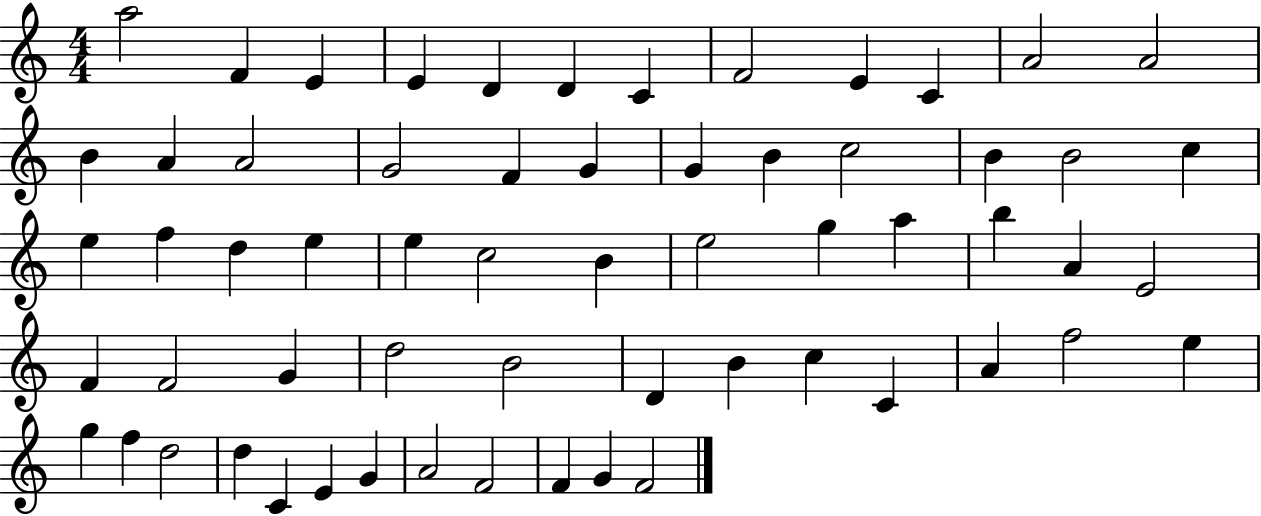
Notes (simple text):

A5/h F4/q E4/q E4/q D4/q D4/q C4/q F4/h E4/q C4/q A4/h A4/h B4/q A4/q A4/h G4/h F4/q G4/q G4/q B4/q C5/h B4/q B4/h C5/q E5/q F5/q D5/q E5/q E5/q C5/h B4/q E5/h G5/q A5/q B5/q A4/q E4/h F4/q F4/h G4/q D5/h B4/h D4/q B4/q C5/q C4/q A4/q F5/h E5/q G5/q F5/q D5/h D5/q C4/q E4/q G4/q A4/h F4/h F4/q G4/q F4/h